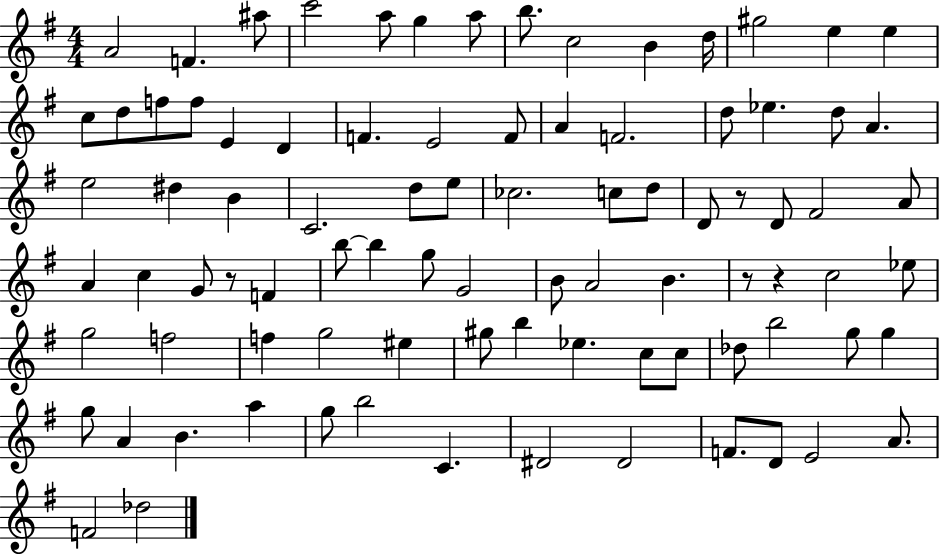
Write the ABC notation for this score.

X:1
T:
M:4/4
L:1/8
K:G
A4 =F3 ^a | c'4 a g2 a | b3/2 c4 B2 d/2 | ^g4 e2 e2 |
c d =f =f E2 D2 | =F3 E4 =F | A2 =F6 | d _e3 d A3 |
e4 ^d2 B2 | C6 d e | _c6 =c d | D z D F4 A |
A2 c2 G z =F2 | b- b2 g G4 | B A4 B3 | z z2 c4 _e |
g4 =f4 | =f2 g4 ^e2 | ^g b2 _e3 c c | _d b4 g g2 |
g A2 B3 a2 | g b4 C3 | ^D4 ^D4 | =F3/2 D E4 A3/2 |
=F4 _d4 |]